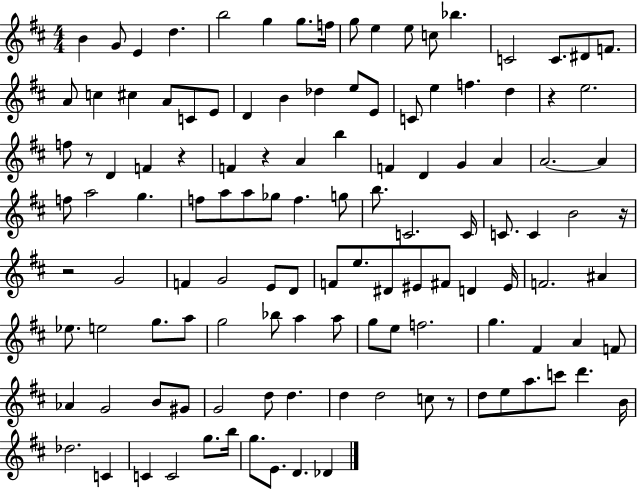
{
  \clef treble
  \numericTimeSignature
  \time 4/4
  \key d \major
  b'4 g'8 e'4 d''4. | b''2 g''4 g''8. f''16 | g''8 e''4 e''8 c''8 bes''4. | c'2 c'8. dis'8 f'8. | \break a'8 c''4 cis''4 a'8 c'8 e'8 | d'4 b'4 des''4 e''8 e'8 | c'8 e''4 f''4. d''4 | r4 e''2. | \break f''8 r8 d'4 f'4 r4 | f'4 r4 a'4 b''4 | f'4 d'4 g'4 a'4 | a'2.~ a'4 | \break f''8 a''2 g''4. | f''8 a''8 a''8 ges''8 f''4. g''8 | b''8. c'2. c'16 | c'8. c'4 b'2 r16 | \break r2 g'2 | f'4 g'2 e'8 d'8 | f'8 e''8. dis'8 eis'8 fis'8 d'4 eis'16 | f'2. ais'4 | \break ees''8. e''2 g''8. a''8 | g''2 bes''8 a''4 a''8 | g''8 e''8 f''2. | g''4. fis'4 a'4 f'8 | \break aes'4 g'2 b'8 gis'8 | g'2 d''8 d''4. | d''4 d''2 c''8 r8 | d''8 e''8 a''8. c'''8 d'''4. b'16 | \break des''2. c'4 | c'4 c'2 g''8. b''16 | g''8. e'8. d'4. des'4 | \bar "|."
}